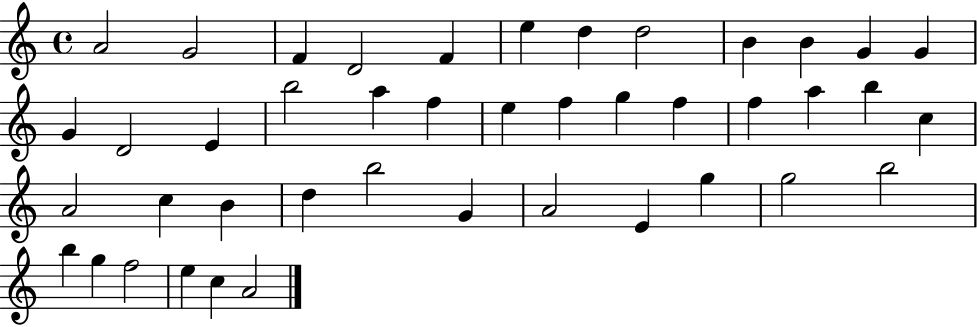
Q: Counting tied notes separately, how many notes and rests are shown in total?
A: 43